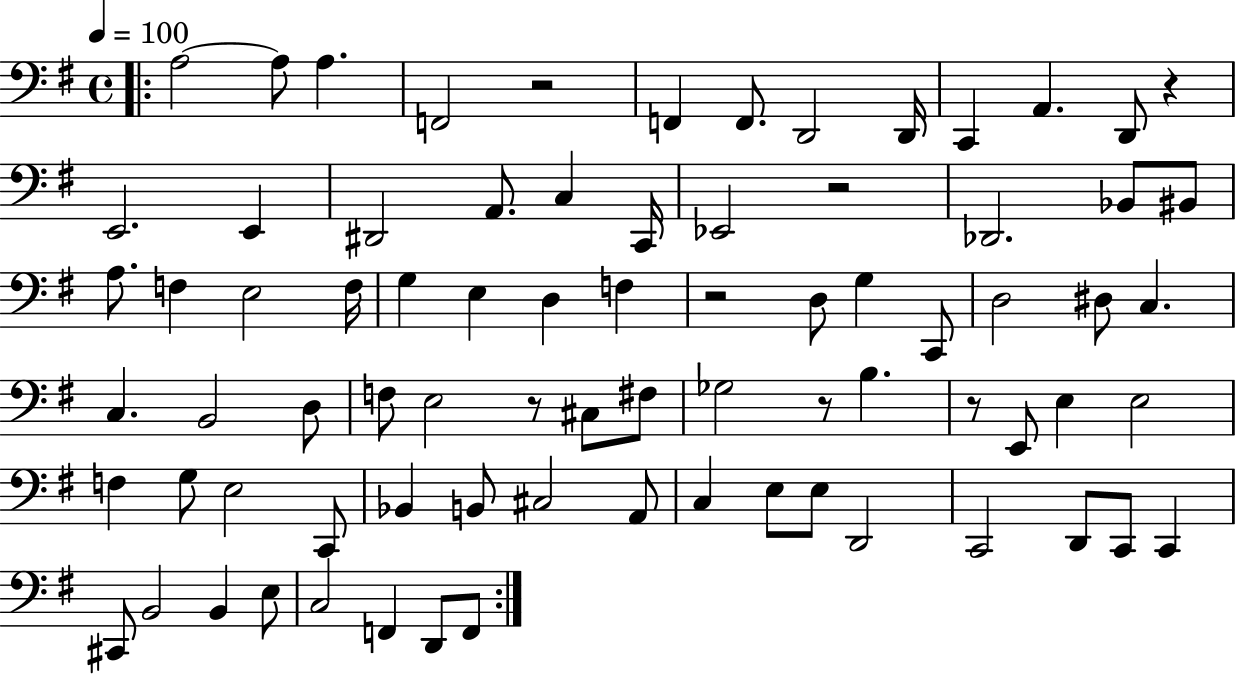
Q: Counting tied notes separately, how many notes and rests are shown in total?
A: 78